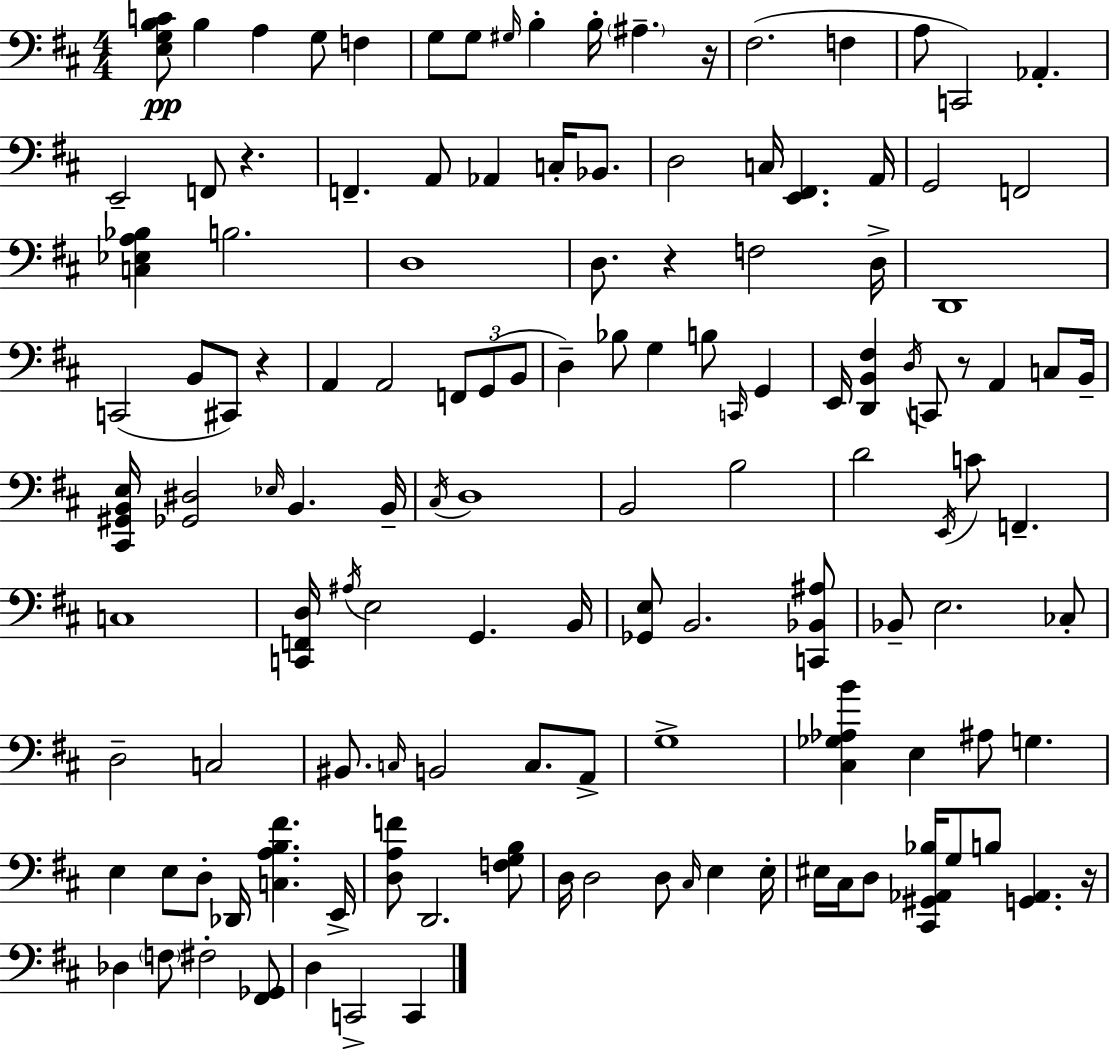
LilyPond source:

{
  \clef bass
  \numericTimeSignature
  \time 4/4
  \key d \major
  <e g b c'>8\pp b4 a4 g8 f4 | g8 g8 \grace { gis16 } b4-. b16-. \parenthesize ais4.-- r16 | fis2.( f4 | a8 c,2) aes,4.-. | \break e,2-- f,8 r4. | f,4.-- a,8 aes,4 c16-. bes,8. | d2 c16 <e, fis,>4. a,16 | g,2 f,2 | \break <c ees a bes>4 b2. | d1 | d8. r4 f2 d16-> | d,1 | \break c,2( b,8 cis,8) r4 | a,4 a,2 \tuplet 3/2 { f,8 g,8( b,8 } | d4--) bes8 g4 b8 \grace { c,16 } g,4 | e,16 <d, b, fis>4 \acciaccatura { d16 } c,8 r8 a,4 c8 b,16-- | \break <cis, gis, b, e>16 <ges, dis>2 \grace { ees16 } b,4. b,16-- | \acciaccatura { cis16 } d1 | b,2 b2 | d'2 \acciaccatura { e,16 } c'8 f,4.-- | \break c1 | <c, f, d>16 \acciaccatura { ais16 } e2 g,4. b,16 | <ges, e>8 b,2. <c, bes, ais>8 | bes,8-- e2. ces8-. | \break d2-- c2 | bis,8. \grace { c16 } b,2 c8. a,8-> | g1-> | <cis ges aes b'>4 e4 ais8 g4. | \break e4 e8 d8-. des,16 <c a b fis'>4. e,16-> | <d a f'>8 d,2. <f g b>8 | d16 d2 d8 \grace { cis16 } e4 e16-. | eis16 cis16 d8 <cis, gis, aes, bes>16 g8 b8 <g, aes,>4. r16 | \break des4 \parenthesize f8 fis2-. <fis, ges,>8 | d4 c,2-> c,4 | \bar "|."
}